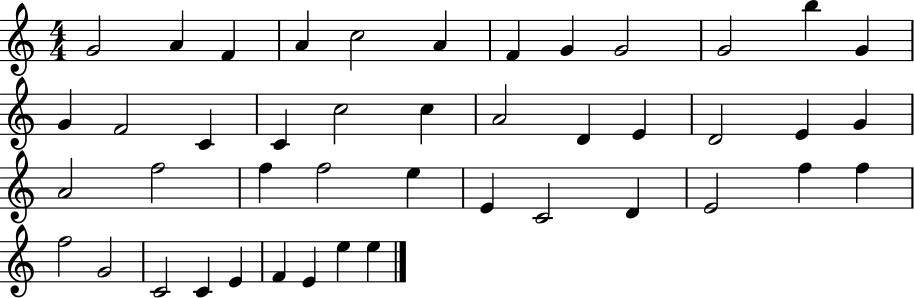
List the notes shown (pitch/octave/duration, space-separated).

G4/h A4/q F4/q A4/q C5/h A4/q F4/q G4/q G4/h G4/h B5/q G4/q G4/q F4/h C4/q C4/q C5/h C5/q A4/h D4/q E4/q D4/h E4/q G4/q A4/h F5/h F5/q F5/h E5/q E4/q C4/h D4/q E4/h F5/q F5/q F5/h G4/h C4/h C4/q E4/q F4/q E4/q E5/q E5/q